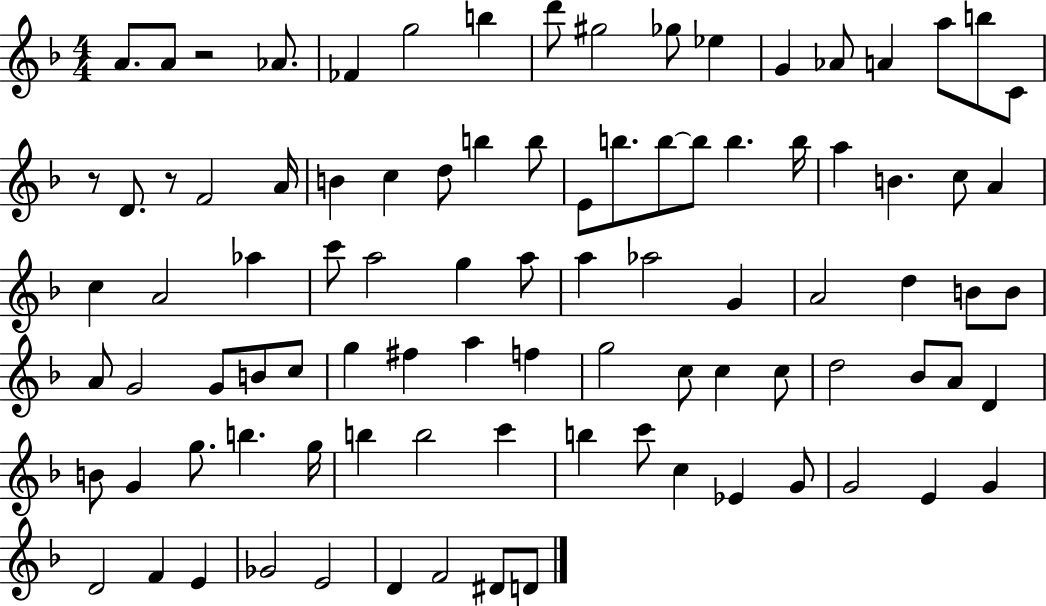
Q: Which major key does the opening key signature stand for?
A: F major